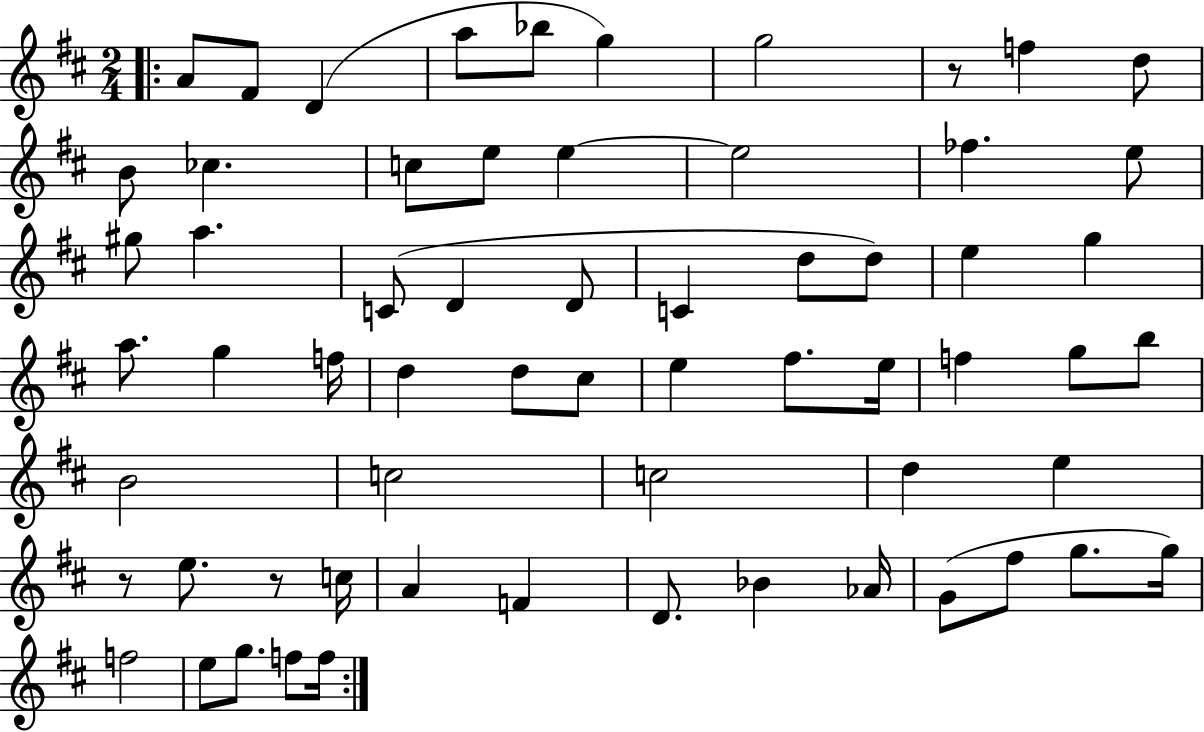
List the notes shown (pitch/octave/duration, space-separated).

A4/e F#4/e D4/q A5/e Bb5/e G5/q G5/h R/e F5/q D5/e B4/e Cb5/q. C5/e E5/e E5/q E5/h Fb5/q. E5/e G#5/e A5/q. C4/e D4/q D4/e C4/q D5/e D5/e E5/q G5/q A5/e. G5/q F5/s D5/q D5/e C#5/e E5/q F#5/e. E5/s F5/q G5/e B5/e B4/h C5/h C5/h D5/q E5/q R/e E5/e. R/e C5/s A4/q F4/q D4/e. Bb4/q Ab4/s G4/e F#5/e G5/e. G5/s F5/h E5/e G5/e. F5/e F5/s